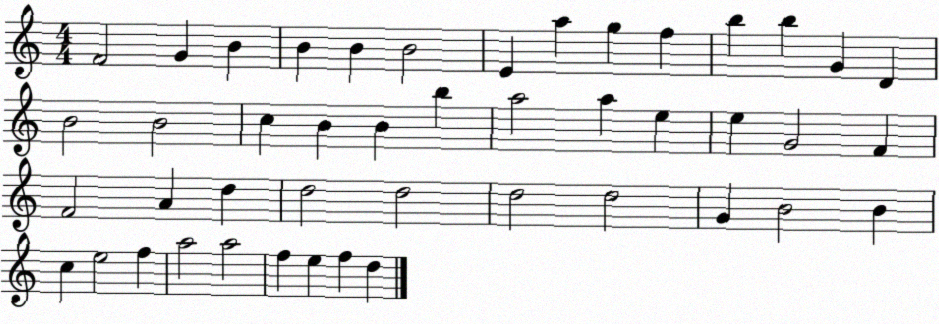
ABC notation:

X:1
T:
M:4/4
L:1/8
K:C
F4 G2 B2 | B2 B2 B4 | E2 a2 g2 f2 | b2 b2 G2 D2 |
B4 B4 | c2 B2 B2 b2 | a4 a2 e2 | e2 G4 F2 |
F4 A2 d2 | d4 d4 | d4 d4 | G2 B4 B2 |
c2 e4 f2 | a4 a4 | f2 e2 f2 d2 |]